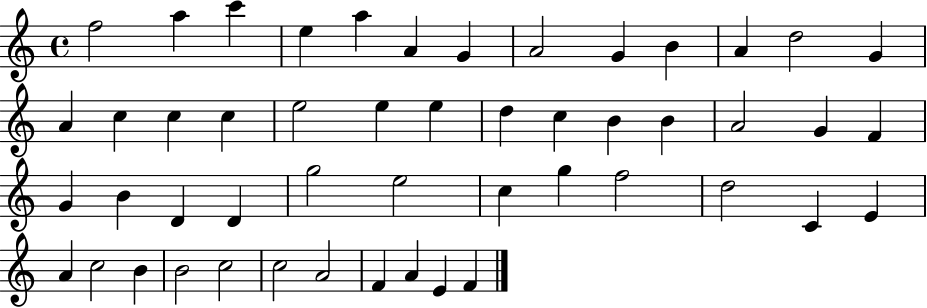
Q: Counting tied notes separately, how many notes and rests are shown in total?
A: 50